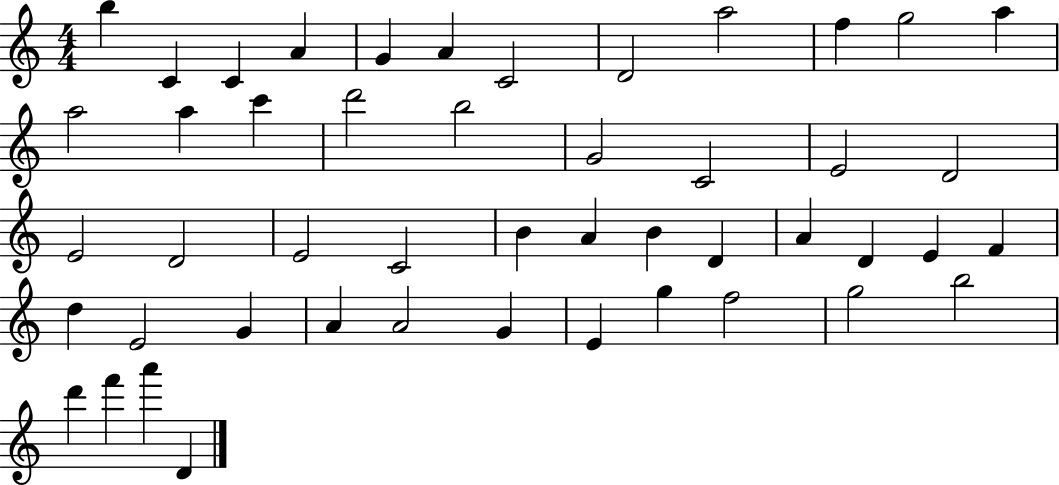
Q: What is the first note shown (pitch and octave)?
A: B5